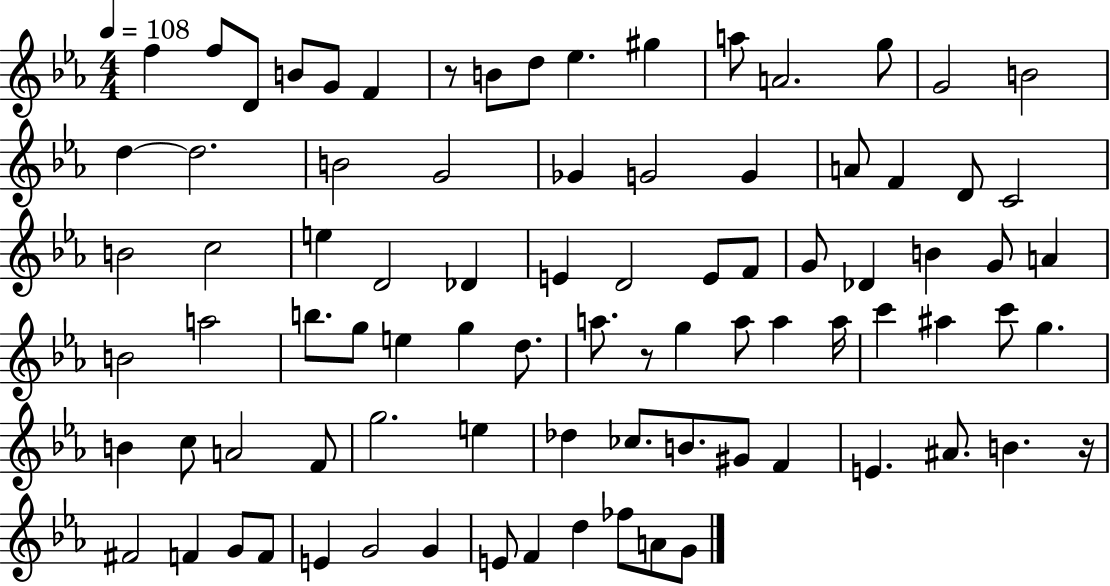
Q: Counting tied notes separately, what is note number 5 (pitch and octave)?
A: G4